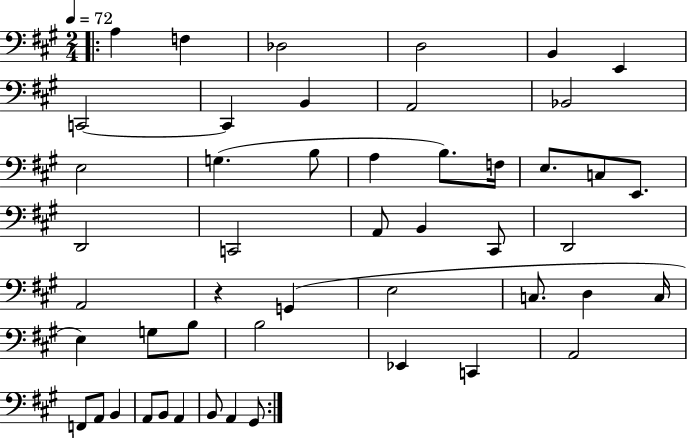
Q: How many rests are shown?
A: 1